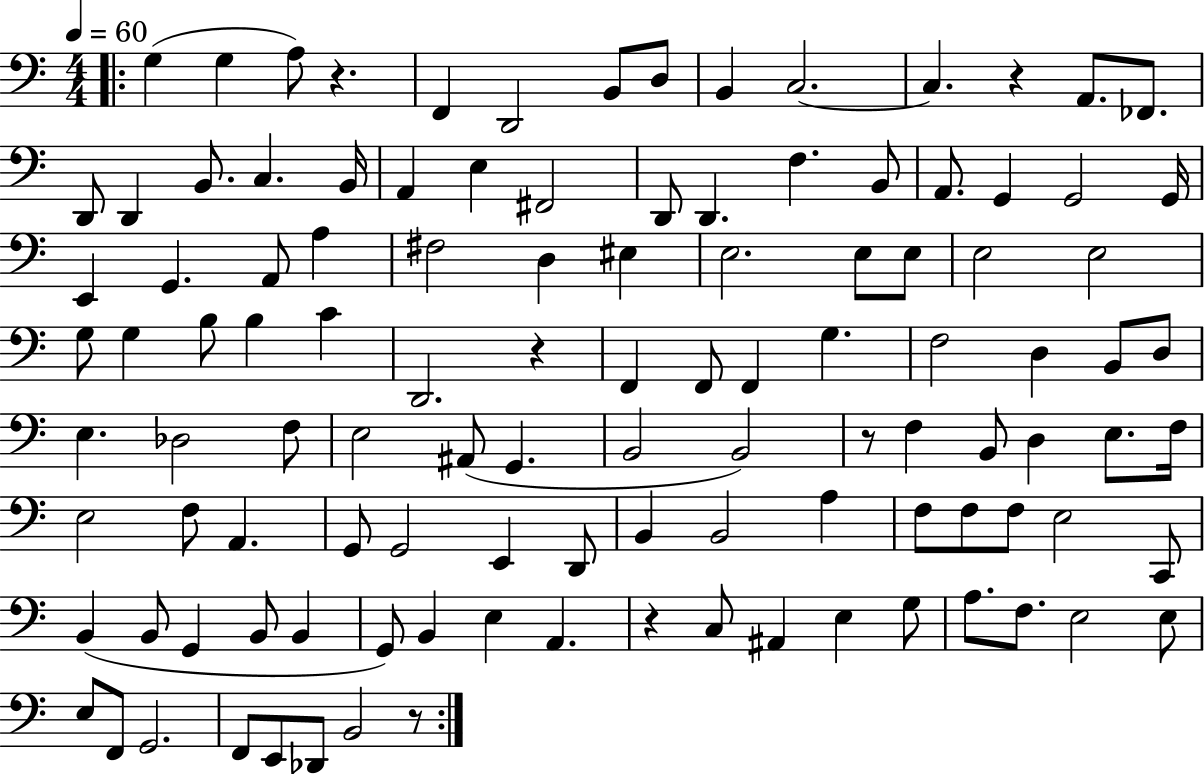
X:1
T:
M:4/4
L:1/8
Q:1/4=60
K:C clef=bass
|: (G,2 G,2 A,) z3 | F,,2 D,,4 B,, D, | B,,2 C,6- | C,3 z2 A,,3/2 _F,,3/2 |
D,, D,,2 B,,3/2 C,3 B,,/2 | A,,2 E,2 ^F,,4 | D,, D,,3 F,3 B,, | A,,3/2 G,,2 G,,4 G,,/2 |
E,,2 G,,3 A,, A,2 | ^F,4 D,2 ^E,2 | E,6 E, E, | E,4 E,4 |
G, G,2 B, B,2 C2 | D,,6 z2 | F,,2 F,, F,,2 G,3 | F,4 D,2 B,, D, |
E,3 _D,4 F, | E,4 (^A,, G,,3 | B,,4 B,,4) | z F,2 B,, D,2 E,3/2 F,/2 |
E,4 F, A,,3 | G,, G,,4 E,,2 D,, | B,,2 B,,4 A,2 | F, F, F, E,4 C,, |
(B,,2 B,, G,,2 B,, B,,2 | G,,) B,,2 E,2 A,,3 | z2 C, ^A,,2 E,2 G, | A,3/2 F,3/2 E,4 E, |
E, F,, G,,6 | F,, E,, _D,, B,,4 z :|